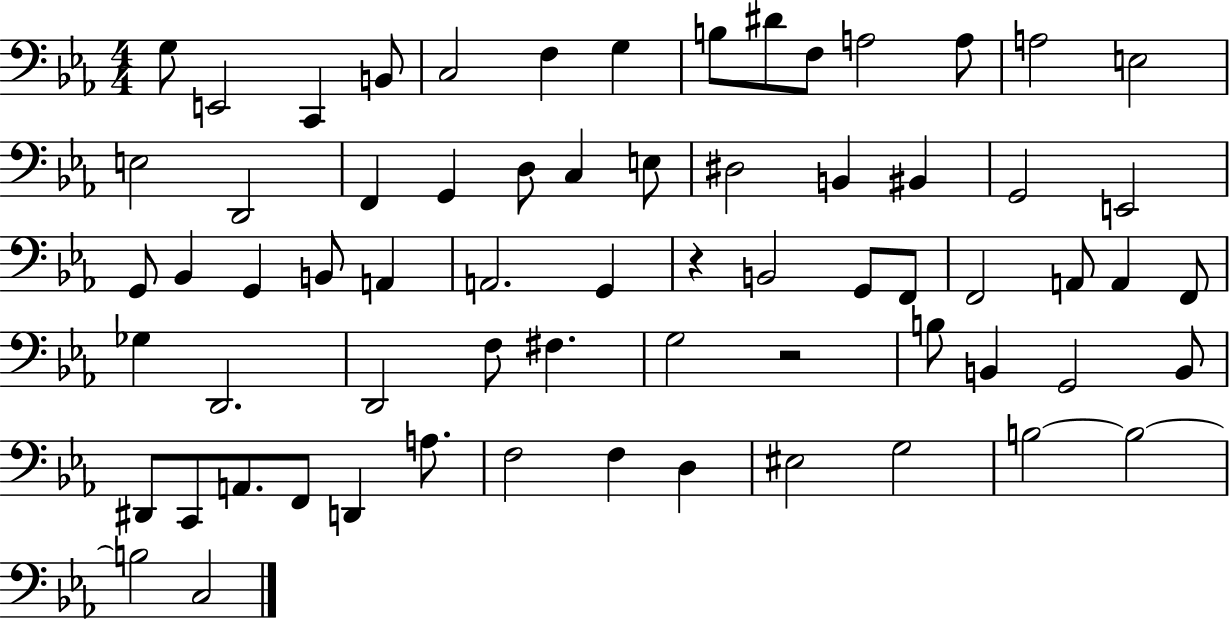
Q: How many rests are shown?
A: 2